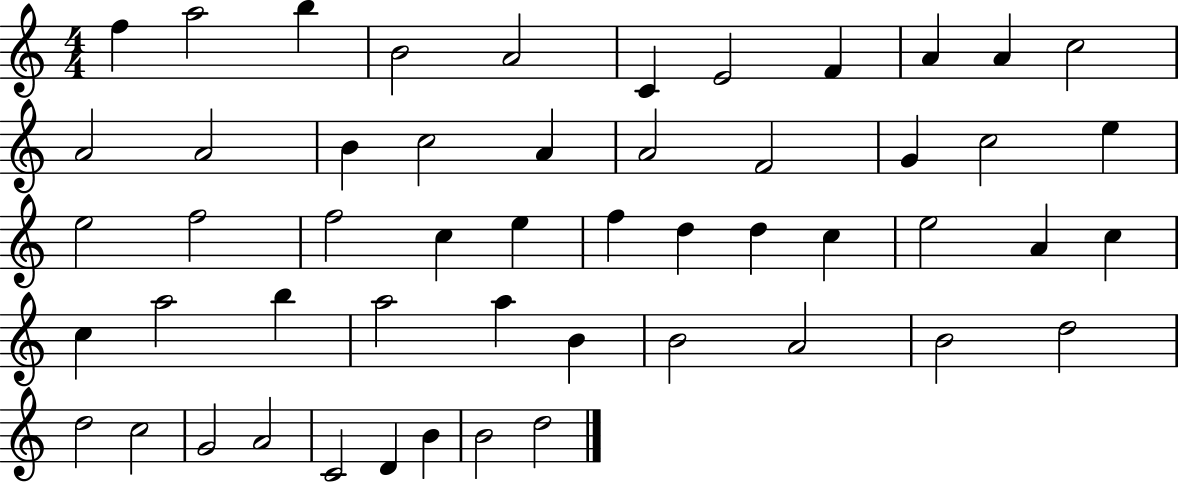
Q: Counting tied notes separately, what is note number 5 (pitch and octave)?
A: A4